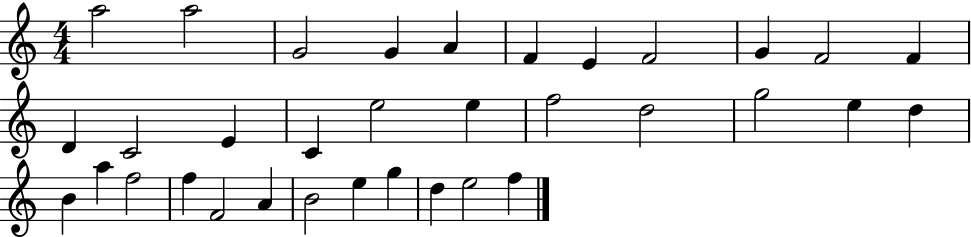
A5/h A5/h G4/h G4/q A4/q F4/q E4/q F4/h G4/q F4/h F4/q D4/q C4/h E4/q C4/q E5/h E5/q F5/h D5/h G5/h E5/q D5/q B4/q A5/q F5/h F5/q F4/h A4/q B4/h E5/q G5/q D5/q E5/h F5/q